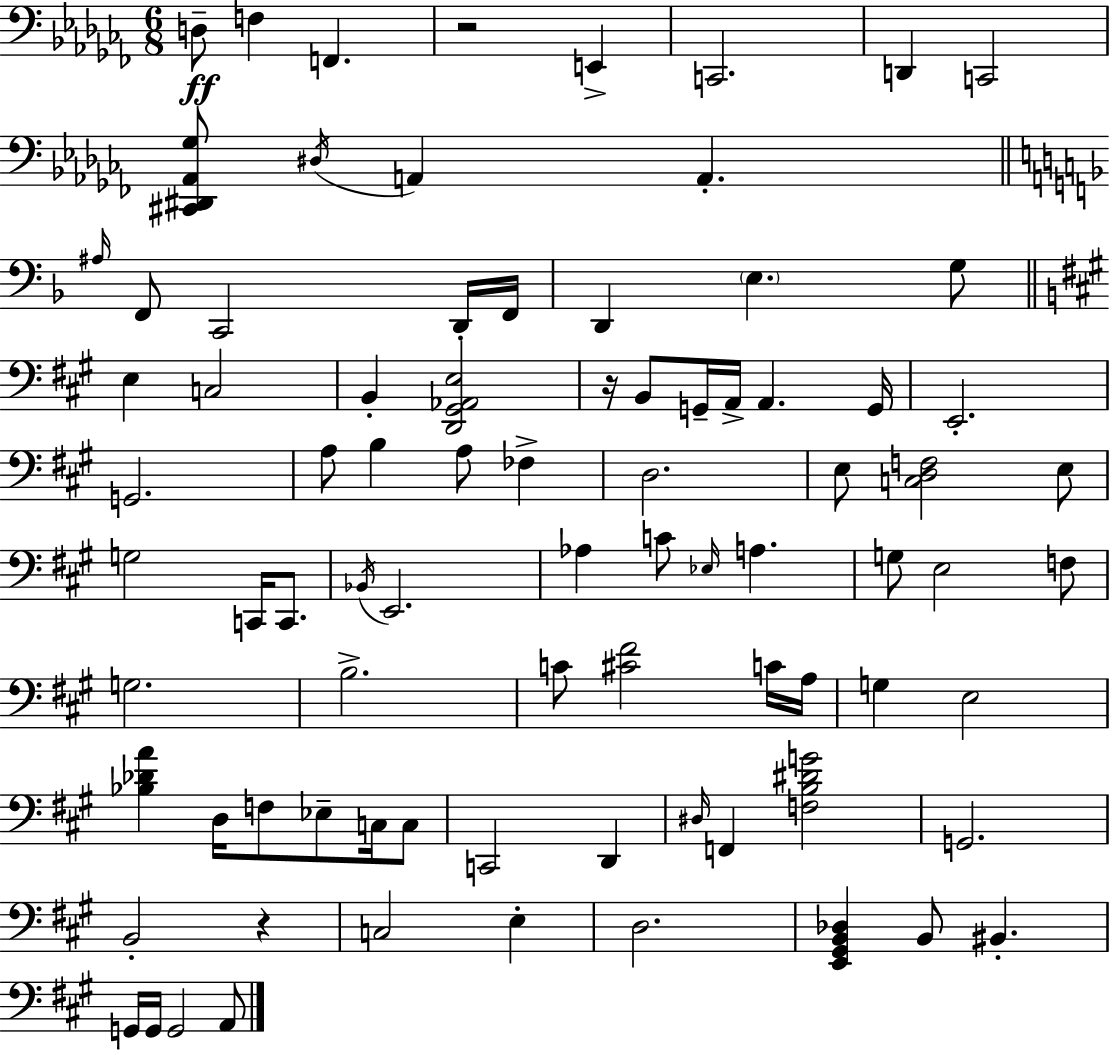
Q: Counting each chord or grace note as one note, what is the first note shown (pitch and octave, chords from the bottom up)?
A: D3